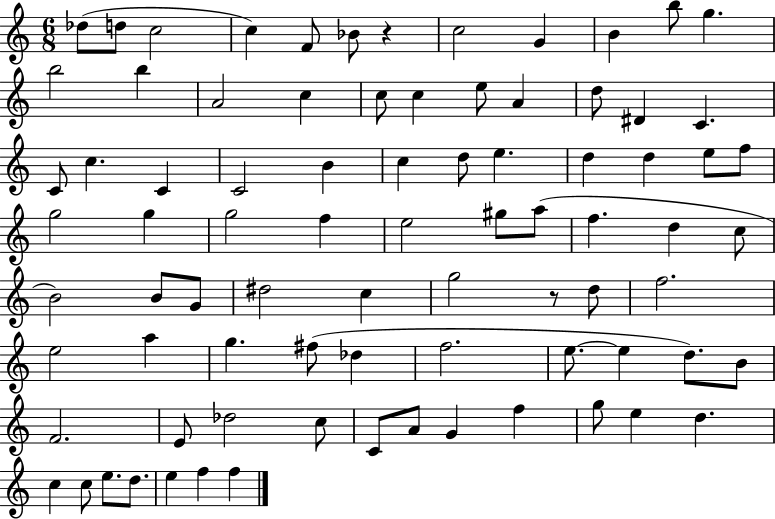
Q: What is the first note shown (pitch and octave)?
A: Db5